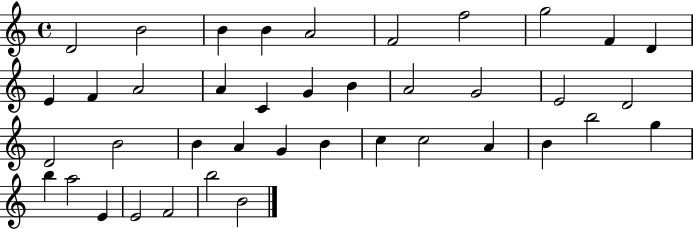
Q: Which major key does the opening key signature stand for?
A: C major